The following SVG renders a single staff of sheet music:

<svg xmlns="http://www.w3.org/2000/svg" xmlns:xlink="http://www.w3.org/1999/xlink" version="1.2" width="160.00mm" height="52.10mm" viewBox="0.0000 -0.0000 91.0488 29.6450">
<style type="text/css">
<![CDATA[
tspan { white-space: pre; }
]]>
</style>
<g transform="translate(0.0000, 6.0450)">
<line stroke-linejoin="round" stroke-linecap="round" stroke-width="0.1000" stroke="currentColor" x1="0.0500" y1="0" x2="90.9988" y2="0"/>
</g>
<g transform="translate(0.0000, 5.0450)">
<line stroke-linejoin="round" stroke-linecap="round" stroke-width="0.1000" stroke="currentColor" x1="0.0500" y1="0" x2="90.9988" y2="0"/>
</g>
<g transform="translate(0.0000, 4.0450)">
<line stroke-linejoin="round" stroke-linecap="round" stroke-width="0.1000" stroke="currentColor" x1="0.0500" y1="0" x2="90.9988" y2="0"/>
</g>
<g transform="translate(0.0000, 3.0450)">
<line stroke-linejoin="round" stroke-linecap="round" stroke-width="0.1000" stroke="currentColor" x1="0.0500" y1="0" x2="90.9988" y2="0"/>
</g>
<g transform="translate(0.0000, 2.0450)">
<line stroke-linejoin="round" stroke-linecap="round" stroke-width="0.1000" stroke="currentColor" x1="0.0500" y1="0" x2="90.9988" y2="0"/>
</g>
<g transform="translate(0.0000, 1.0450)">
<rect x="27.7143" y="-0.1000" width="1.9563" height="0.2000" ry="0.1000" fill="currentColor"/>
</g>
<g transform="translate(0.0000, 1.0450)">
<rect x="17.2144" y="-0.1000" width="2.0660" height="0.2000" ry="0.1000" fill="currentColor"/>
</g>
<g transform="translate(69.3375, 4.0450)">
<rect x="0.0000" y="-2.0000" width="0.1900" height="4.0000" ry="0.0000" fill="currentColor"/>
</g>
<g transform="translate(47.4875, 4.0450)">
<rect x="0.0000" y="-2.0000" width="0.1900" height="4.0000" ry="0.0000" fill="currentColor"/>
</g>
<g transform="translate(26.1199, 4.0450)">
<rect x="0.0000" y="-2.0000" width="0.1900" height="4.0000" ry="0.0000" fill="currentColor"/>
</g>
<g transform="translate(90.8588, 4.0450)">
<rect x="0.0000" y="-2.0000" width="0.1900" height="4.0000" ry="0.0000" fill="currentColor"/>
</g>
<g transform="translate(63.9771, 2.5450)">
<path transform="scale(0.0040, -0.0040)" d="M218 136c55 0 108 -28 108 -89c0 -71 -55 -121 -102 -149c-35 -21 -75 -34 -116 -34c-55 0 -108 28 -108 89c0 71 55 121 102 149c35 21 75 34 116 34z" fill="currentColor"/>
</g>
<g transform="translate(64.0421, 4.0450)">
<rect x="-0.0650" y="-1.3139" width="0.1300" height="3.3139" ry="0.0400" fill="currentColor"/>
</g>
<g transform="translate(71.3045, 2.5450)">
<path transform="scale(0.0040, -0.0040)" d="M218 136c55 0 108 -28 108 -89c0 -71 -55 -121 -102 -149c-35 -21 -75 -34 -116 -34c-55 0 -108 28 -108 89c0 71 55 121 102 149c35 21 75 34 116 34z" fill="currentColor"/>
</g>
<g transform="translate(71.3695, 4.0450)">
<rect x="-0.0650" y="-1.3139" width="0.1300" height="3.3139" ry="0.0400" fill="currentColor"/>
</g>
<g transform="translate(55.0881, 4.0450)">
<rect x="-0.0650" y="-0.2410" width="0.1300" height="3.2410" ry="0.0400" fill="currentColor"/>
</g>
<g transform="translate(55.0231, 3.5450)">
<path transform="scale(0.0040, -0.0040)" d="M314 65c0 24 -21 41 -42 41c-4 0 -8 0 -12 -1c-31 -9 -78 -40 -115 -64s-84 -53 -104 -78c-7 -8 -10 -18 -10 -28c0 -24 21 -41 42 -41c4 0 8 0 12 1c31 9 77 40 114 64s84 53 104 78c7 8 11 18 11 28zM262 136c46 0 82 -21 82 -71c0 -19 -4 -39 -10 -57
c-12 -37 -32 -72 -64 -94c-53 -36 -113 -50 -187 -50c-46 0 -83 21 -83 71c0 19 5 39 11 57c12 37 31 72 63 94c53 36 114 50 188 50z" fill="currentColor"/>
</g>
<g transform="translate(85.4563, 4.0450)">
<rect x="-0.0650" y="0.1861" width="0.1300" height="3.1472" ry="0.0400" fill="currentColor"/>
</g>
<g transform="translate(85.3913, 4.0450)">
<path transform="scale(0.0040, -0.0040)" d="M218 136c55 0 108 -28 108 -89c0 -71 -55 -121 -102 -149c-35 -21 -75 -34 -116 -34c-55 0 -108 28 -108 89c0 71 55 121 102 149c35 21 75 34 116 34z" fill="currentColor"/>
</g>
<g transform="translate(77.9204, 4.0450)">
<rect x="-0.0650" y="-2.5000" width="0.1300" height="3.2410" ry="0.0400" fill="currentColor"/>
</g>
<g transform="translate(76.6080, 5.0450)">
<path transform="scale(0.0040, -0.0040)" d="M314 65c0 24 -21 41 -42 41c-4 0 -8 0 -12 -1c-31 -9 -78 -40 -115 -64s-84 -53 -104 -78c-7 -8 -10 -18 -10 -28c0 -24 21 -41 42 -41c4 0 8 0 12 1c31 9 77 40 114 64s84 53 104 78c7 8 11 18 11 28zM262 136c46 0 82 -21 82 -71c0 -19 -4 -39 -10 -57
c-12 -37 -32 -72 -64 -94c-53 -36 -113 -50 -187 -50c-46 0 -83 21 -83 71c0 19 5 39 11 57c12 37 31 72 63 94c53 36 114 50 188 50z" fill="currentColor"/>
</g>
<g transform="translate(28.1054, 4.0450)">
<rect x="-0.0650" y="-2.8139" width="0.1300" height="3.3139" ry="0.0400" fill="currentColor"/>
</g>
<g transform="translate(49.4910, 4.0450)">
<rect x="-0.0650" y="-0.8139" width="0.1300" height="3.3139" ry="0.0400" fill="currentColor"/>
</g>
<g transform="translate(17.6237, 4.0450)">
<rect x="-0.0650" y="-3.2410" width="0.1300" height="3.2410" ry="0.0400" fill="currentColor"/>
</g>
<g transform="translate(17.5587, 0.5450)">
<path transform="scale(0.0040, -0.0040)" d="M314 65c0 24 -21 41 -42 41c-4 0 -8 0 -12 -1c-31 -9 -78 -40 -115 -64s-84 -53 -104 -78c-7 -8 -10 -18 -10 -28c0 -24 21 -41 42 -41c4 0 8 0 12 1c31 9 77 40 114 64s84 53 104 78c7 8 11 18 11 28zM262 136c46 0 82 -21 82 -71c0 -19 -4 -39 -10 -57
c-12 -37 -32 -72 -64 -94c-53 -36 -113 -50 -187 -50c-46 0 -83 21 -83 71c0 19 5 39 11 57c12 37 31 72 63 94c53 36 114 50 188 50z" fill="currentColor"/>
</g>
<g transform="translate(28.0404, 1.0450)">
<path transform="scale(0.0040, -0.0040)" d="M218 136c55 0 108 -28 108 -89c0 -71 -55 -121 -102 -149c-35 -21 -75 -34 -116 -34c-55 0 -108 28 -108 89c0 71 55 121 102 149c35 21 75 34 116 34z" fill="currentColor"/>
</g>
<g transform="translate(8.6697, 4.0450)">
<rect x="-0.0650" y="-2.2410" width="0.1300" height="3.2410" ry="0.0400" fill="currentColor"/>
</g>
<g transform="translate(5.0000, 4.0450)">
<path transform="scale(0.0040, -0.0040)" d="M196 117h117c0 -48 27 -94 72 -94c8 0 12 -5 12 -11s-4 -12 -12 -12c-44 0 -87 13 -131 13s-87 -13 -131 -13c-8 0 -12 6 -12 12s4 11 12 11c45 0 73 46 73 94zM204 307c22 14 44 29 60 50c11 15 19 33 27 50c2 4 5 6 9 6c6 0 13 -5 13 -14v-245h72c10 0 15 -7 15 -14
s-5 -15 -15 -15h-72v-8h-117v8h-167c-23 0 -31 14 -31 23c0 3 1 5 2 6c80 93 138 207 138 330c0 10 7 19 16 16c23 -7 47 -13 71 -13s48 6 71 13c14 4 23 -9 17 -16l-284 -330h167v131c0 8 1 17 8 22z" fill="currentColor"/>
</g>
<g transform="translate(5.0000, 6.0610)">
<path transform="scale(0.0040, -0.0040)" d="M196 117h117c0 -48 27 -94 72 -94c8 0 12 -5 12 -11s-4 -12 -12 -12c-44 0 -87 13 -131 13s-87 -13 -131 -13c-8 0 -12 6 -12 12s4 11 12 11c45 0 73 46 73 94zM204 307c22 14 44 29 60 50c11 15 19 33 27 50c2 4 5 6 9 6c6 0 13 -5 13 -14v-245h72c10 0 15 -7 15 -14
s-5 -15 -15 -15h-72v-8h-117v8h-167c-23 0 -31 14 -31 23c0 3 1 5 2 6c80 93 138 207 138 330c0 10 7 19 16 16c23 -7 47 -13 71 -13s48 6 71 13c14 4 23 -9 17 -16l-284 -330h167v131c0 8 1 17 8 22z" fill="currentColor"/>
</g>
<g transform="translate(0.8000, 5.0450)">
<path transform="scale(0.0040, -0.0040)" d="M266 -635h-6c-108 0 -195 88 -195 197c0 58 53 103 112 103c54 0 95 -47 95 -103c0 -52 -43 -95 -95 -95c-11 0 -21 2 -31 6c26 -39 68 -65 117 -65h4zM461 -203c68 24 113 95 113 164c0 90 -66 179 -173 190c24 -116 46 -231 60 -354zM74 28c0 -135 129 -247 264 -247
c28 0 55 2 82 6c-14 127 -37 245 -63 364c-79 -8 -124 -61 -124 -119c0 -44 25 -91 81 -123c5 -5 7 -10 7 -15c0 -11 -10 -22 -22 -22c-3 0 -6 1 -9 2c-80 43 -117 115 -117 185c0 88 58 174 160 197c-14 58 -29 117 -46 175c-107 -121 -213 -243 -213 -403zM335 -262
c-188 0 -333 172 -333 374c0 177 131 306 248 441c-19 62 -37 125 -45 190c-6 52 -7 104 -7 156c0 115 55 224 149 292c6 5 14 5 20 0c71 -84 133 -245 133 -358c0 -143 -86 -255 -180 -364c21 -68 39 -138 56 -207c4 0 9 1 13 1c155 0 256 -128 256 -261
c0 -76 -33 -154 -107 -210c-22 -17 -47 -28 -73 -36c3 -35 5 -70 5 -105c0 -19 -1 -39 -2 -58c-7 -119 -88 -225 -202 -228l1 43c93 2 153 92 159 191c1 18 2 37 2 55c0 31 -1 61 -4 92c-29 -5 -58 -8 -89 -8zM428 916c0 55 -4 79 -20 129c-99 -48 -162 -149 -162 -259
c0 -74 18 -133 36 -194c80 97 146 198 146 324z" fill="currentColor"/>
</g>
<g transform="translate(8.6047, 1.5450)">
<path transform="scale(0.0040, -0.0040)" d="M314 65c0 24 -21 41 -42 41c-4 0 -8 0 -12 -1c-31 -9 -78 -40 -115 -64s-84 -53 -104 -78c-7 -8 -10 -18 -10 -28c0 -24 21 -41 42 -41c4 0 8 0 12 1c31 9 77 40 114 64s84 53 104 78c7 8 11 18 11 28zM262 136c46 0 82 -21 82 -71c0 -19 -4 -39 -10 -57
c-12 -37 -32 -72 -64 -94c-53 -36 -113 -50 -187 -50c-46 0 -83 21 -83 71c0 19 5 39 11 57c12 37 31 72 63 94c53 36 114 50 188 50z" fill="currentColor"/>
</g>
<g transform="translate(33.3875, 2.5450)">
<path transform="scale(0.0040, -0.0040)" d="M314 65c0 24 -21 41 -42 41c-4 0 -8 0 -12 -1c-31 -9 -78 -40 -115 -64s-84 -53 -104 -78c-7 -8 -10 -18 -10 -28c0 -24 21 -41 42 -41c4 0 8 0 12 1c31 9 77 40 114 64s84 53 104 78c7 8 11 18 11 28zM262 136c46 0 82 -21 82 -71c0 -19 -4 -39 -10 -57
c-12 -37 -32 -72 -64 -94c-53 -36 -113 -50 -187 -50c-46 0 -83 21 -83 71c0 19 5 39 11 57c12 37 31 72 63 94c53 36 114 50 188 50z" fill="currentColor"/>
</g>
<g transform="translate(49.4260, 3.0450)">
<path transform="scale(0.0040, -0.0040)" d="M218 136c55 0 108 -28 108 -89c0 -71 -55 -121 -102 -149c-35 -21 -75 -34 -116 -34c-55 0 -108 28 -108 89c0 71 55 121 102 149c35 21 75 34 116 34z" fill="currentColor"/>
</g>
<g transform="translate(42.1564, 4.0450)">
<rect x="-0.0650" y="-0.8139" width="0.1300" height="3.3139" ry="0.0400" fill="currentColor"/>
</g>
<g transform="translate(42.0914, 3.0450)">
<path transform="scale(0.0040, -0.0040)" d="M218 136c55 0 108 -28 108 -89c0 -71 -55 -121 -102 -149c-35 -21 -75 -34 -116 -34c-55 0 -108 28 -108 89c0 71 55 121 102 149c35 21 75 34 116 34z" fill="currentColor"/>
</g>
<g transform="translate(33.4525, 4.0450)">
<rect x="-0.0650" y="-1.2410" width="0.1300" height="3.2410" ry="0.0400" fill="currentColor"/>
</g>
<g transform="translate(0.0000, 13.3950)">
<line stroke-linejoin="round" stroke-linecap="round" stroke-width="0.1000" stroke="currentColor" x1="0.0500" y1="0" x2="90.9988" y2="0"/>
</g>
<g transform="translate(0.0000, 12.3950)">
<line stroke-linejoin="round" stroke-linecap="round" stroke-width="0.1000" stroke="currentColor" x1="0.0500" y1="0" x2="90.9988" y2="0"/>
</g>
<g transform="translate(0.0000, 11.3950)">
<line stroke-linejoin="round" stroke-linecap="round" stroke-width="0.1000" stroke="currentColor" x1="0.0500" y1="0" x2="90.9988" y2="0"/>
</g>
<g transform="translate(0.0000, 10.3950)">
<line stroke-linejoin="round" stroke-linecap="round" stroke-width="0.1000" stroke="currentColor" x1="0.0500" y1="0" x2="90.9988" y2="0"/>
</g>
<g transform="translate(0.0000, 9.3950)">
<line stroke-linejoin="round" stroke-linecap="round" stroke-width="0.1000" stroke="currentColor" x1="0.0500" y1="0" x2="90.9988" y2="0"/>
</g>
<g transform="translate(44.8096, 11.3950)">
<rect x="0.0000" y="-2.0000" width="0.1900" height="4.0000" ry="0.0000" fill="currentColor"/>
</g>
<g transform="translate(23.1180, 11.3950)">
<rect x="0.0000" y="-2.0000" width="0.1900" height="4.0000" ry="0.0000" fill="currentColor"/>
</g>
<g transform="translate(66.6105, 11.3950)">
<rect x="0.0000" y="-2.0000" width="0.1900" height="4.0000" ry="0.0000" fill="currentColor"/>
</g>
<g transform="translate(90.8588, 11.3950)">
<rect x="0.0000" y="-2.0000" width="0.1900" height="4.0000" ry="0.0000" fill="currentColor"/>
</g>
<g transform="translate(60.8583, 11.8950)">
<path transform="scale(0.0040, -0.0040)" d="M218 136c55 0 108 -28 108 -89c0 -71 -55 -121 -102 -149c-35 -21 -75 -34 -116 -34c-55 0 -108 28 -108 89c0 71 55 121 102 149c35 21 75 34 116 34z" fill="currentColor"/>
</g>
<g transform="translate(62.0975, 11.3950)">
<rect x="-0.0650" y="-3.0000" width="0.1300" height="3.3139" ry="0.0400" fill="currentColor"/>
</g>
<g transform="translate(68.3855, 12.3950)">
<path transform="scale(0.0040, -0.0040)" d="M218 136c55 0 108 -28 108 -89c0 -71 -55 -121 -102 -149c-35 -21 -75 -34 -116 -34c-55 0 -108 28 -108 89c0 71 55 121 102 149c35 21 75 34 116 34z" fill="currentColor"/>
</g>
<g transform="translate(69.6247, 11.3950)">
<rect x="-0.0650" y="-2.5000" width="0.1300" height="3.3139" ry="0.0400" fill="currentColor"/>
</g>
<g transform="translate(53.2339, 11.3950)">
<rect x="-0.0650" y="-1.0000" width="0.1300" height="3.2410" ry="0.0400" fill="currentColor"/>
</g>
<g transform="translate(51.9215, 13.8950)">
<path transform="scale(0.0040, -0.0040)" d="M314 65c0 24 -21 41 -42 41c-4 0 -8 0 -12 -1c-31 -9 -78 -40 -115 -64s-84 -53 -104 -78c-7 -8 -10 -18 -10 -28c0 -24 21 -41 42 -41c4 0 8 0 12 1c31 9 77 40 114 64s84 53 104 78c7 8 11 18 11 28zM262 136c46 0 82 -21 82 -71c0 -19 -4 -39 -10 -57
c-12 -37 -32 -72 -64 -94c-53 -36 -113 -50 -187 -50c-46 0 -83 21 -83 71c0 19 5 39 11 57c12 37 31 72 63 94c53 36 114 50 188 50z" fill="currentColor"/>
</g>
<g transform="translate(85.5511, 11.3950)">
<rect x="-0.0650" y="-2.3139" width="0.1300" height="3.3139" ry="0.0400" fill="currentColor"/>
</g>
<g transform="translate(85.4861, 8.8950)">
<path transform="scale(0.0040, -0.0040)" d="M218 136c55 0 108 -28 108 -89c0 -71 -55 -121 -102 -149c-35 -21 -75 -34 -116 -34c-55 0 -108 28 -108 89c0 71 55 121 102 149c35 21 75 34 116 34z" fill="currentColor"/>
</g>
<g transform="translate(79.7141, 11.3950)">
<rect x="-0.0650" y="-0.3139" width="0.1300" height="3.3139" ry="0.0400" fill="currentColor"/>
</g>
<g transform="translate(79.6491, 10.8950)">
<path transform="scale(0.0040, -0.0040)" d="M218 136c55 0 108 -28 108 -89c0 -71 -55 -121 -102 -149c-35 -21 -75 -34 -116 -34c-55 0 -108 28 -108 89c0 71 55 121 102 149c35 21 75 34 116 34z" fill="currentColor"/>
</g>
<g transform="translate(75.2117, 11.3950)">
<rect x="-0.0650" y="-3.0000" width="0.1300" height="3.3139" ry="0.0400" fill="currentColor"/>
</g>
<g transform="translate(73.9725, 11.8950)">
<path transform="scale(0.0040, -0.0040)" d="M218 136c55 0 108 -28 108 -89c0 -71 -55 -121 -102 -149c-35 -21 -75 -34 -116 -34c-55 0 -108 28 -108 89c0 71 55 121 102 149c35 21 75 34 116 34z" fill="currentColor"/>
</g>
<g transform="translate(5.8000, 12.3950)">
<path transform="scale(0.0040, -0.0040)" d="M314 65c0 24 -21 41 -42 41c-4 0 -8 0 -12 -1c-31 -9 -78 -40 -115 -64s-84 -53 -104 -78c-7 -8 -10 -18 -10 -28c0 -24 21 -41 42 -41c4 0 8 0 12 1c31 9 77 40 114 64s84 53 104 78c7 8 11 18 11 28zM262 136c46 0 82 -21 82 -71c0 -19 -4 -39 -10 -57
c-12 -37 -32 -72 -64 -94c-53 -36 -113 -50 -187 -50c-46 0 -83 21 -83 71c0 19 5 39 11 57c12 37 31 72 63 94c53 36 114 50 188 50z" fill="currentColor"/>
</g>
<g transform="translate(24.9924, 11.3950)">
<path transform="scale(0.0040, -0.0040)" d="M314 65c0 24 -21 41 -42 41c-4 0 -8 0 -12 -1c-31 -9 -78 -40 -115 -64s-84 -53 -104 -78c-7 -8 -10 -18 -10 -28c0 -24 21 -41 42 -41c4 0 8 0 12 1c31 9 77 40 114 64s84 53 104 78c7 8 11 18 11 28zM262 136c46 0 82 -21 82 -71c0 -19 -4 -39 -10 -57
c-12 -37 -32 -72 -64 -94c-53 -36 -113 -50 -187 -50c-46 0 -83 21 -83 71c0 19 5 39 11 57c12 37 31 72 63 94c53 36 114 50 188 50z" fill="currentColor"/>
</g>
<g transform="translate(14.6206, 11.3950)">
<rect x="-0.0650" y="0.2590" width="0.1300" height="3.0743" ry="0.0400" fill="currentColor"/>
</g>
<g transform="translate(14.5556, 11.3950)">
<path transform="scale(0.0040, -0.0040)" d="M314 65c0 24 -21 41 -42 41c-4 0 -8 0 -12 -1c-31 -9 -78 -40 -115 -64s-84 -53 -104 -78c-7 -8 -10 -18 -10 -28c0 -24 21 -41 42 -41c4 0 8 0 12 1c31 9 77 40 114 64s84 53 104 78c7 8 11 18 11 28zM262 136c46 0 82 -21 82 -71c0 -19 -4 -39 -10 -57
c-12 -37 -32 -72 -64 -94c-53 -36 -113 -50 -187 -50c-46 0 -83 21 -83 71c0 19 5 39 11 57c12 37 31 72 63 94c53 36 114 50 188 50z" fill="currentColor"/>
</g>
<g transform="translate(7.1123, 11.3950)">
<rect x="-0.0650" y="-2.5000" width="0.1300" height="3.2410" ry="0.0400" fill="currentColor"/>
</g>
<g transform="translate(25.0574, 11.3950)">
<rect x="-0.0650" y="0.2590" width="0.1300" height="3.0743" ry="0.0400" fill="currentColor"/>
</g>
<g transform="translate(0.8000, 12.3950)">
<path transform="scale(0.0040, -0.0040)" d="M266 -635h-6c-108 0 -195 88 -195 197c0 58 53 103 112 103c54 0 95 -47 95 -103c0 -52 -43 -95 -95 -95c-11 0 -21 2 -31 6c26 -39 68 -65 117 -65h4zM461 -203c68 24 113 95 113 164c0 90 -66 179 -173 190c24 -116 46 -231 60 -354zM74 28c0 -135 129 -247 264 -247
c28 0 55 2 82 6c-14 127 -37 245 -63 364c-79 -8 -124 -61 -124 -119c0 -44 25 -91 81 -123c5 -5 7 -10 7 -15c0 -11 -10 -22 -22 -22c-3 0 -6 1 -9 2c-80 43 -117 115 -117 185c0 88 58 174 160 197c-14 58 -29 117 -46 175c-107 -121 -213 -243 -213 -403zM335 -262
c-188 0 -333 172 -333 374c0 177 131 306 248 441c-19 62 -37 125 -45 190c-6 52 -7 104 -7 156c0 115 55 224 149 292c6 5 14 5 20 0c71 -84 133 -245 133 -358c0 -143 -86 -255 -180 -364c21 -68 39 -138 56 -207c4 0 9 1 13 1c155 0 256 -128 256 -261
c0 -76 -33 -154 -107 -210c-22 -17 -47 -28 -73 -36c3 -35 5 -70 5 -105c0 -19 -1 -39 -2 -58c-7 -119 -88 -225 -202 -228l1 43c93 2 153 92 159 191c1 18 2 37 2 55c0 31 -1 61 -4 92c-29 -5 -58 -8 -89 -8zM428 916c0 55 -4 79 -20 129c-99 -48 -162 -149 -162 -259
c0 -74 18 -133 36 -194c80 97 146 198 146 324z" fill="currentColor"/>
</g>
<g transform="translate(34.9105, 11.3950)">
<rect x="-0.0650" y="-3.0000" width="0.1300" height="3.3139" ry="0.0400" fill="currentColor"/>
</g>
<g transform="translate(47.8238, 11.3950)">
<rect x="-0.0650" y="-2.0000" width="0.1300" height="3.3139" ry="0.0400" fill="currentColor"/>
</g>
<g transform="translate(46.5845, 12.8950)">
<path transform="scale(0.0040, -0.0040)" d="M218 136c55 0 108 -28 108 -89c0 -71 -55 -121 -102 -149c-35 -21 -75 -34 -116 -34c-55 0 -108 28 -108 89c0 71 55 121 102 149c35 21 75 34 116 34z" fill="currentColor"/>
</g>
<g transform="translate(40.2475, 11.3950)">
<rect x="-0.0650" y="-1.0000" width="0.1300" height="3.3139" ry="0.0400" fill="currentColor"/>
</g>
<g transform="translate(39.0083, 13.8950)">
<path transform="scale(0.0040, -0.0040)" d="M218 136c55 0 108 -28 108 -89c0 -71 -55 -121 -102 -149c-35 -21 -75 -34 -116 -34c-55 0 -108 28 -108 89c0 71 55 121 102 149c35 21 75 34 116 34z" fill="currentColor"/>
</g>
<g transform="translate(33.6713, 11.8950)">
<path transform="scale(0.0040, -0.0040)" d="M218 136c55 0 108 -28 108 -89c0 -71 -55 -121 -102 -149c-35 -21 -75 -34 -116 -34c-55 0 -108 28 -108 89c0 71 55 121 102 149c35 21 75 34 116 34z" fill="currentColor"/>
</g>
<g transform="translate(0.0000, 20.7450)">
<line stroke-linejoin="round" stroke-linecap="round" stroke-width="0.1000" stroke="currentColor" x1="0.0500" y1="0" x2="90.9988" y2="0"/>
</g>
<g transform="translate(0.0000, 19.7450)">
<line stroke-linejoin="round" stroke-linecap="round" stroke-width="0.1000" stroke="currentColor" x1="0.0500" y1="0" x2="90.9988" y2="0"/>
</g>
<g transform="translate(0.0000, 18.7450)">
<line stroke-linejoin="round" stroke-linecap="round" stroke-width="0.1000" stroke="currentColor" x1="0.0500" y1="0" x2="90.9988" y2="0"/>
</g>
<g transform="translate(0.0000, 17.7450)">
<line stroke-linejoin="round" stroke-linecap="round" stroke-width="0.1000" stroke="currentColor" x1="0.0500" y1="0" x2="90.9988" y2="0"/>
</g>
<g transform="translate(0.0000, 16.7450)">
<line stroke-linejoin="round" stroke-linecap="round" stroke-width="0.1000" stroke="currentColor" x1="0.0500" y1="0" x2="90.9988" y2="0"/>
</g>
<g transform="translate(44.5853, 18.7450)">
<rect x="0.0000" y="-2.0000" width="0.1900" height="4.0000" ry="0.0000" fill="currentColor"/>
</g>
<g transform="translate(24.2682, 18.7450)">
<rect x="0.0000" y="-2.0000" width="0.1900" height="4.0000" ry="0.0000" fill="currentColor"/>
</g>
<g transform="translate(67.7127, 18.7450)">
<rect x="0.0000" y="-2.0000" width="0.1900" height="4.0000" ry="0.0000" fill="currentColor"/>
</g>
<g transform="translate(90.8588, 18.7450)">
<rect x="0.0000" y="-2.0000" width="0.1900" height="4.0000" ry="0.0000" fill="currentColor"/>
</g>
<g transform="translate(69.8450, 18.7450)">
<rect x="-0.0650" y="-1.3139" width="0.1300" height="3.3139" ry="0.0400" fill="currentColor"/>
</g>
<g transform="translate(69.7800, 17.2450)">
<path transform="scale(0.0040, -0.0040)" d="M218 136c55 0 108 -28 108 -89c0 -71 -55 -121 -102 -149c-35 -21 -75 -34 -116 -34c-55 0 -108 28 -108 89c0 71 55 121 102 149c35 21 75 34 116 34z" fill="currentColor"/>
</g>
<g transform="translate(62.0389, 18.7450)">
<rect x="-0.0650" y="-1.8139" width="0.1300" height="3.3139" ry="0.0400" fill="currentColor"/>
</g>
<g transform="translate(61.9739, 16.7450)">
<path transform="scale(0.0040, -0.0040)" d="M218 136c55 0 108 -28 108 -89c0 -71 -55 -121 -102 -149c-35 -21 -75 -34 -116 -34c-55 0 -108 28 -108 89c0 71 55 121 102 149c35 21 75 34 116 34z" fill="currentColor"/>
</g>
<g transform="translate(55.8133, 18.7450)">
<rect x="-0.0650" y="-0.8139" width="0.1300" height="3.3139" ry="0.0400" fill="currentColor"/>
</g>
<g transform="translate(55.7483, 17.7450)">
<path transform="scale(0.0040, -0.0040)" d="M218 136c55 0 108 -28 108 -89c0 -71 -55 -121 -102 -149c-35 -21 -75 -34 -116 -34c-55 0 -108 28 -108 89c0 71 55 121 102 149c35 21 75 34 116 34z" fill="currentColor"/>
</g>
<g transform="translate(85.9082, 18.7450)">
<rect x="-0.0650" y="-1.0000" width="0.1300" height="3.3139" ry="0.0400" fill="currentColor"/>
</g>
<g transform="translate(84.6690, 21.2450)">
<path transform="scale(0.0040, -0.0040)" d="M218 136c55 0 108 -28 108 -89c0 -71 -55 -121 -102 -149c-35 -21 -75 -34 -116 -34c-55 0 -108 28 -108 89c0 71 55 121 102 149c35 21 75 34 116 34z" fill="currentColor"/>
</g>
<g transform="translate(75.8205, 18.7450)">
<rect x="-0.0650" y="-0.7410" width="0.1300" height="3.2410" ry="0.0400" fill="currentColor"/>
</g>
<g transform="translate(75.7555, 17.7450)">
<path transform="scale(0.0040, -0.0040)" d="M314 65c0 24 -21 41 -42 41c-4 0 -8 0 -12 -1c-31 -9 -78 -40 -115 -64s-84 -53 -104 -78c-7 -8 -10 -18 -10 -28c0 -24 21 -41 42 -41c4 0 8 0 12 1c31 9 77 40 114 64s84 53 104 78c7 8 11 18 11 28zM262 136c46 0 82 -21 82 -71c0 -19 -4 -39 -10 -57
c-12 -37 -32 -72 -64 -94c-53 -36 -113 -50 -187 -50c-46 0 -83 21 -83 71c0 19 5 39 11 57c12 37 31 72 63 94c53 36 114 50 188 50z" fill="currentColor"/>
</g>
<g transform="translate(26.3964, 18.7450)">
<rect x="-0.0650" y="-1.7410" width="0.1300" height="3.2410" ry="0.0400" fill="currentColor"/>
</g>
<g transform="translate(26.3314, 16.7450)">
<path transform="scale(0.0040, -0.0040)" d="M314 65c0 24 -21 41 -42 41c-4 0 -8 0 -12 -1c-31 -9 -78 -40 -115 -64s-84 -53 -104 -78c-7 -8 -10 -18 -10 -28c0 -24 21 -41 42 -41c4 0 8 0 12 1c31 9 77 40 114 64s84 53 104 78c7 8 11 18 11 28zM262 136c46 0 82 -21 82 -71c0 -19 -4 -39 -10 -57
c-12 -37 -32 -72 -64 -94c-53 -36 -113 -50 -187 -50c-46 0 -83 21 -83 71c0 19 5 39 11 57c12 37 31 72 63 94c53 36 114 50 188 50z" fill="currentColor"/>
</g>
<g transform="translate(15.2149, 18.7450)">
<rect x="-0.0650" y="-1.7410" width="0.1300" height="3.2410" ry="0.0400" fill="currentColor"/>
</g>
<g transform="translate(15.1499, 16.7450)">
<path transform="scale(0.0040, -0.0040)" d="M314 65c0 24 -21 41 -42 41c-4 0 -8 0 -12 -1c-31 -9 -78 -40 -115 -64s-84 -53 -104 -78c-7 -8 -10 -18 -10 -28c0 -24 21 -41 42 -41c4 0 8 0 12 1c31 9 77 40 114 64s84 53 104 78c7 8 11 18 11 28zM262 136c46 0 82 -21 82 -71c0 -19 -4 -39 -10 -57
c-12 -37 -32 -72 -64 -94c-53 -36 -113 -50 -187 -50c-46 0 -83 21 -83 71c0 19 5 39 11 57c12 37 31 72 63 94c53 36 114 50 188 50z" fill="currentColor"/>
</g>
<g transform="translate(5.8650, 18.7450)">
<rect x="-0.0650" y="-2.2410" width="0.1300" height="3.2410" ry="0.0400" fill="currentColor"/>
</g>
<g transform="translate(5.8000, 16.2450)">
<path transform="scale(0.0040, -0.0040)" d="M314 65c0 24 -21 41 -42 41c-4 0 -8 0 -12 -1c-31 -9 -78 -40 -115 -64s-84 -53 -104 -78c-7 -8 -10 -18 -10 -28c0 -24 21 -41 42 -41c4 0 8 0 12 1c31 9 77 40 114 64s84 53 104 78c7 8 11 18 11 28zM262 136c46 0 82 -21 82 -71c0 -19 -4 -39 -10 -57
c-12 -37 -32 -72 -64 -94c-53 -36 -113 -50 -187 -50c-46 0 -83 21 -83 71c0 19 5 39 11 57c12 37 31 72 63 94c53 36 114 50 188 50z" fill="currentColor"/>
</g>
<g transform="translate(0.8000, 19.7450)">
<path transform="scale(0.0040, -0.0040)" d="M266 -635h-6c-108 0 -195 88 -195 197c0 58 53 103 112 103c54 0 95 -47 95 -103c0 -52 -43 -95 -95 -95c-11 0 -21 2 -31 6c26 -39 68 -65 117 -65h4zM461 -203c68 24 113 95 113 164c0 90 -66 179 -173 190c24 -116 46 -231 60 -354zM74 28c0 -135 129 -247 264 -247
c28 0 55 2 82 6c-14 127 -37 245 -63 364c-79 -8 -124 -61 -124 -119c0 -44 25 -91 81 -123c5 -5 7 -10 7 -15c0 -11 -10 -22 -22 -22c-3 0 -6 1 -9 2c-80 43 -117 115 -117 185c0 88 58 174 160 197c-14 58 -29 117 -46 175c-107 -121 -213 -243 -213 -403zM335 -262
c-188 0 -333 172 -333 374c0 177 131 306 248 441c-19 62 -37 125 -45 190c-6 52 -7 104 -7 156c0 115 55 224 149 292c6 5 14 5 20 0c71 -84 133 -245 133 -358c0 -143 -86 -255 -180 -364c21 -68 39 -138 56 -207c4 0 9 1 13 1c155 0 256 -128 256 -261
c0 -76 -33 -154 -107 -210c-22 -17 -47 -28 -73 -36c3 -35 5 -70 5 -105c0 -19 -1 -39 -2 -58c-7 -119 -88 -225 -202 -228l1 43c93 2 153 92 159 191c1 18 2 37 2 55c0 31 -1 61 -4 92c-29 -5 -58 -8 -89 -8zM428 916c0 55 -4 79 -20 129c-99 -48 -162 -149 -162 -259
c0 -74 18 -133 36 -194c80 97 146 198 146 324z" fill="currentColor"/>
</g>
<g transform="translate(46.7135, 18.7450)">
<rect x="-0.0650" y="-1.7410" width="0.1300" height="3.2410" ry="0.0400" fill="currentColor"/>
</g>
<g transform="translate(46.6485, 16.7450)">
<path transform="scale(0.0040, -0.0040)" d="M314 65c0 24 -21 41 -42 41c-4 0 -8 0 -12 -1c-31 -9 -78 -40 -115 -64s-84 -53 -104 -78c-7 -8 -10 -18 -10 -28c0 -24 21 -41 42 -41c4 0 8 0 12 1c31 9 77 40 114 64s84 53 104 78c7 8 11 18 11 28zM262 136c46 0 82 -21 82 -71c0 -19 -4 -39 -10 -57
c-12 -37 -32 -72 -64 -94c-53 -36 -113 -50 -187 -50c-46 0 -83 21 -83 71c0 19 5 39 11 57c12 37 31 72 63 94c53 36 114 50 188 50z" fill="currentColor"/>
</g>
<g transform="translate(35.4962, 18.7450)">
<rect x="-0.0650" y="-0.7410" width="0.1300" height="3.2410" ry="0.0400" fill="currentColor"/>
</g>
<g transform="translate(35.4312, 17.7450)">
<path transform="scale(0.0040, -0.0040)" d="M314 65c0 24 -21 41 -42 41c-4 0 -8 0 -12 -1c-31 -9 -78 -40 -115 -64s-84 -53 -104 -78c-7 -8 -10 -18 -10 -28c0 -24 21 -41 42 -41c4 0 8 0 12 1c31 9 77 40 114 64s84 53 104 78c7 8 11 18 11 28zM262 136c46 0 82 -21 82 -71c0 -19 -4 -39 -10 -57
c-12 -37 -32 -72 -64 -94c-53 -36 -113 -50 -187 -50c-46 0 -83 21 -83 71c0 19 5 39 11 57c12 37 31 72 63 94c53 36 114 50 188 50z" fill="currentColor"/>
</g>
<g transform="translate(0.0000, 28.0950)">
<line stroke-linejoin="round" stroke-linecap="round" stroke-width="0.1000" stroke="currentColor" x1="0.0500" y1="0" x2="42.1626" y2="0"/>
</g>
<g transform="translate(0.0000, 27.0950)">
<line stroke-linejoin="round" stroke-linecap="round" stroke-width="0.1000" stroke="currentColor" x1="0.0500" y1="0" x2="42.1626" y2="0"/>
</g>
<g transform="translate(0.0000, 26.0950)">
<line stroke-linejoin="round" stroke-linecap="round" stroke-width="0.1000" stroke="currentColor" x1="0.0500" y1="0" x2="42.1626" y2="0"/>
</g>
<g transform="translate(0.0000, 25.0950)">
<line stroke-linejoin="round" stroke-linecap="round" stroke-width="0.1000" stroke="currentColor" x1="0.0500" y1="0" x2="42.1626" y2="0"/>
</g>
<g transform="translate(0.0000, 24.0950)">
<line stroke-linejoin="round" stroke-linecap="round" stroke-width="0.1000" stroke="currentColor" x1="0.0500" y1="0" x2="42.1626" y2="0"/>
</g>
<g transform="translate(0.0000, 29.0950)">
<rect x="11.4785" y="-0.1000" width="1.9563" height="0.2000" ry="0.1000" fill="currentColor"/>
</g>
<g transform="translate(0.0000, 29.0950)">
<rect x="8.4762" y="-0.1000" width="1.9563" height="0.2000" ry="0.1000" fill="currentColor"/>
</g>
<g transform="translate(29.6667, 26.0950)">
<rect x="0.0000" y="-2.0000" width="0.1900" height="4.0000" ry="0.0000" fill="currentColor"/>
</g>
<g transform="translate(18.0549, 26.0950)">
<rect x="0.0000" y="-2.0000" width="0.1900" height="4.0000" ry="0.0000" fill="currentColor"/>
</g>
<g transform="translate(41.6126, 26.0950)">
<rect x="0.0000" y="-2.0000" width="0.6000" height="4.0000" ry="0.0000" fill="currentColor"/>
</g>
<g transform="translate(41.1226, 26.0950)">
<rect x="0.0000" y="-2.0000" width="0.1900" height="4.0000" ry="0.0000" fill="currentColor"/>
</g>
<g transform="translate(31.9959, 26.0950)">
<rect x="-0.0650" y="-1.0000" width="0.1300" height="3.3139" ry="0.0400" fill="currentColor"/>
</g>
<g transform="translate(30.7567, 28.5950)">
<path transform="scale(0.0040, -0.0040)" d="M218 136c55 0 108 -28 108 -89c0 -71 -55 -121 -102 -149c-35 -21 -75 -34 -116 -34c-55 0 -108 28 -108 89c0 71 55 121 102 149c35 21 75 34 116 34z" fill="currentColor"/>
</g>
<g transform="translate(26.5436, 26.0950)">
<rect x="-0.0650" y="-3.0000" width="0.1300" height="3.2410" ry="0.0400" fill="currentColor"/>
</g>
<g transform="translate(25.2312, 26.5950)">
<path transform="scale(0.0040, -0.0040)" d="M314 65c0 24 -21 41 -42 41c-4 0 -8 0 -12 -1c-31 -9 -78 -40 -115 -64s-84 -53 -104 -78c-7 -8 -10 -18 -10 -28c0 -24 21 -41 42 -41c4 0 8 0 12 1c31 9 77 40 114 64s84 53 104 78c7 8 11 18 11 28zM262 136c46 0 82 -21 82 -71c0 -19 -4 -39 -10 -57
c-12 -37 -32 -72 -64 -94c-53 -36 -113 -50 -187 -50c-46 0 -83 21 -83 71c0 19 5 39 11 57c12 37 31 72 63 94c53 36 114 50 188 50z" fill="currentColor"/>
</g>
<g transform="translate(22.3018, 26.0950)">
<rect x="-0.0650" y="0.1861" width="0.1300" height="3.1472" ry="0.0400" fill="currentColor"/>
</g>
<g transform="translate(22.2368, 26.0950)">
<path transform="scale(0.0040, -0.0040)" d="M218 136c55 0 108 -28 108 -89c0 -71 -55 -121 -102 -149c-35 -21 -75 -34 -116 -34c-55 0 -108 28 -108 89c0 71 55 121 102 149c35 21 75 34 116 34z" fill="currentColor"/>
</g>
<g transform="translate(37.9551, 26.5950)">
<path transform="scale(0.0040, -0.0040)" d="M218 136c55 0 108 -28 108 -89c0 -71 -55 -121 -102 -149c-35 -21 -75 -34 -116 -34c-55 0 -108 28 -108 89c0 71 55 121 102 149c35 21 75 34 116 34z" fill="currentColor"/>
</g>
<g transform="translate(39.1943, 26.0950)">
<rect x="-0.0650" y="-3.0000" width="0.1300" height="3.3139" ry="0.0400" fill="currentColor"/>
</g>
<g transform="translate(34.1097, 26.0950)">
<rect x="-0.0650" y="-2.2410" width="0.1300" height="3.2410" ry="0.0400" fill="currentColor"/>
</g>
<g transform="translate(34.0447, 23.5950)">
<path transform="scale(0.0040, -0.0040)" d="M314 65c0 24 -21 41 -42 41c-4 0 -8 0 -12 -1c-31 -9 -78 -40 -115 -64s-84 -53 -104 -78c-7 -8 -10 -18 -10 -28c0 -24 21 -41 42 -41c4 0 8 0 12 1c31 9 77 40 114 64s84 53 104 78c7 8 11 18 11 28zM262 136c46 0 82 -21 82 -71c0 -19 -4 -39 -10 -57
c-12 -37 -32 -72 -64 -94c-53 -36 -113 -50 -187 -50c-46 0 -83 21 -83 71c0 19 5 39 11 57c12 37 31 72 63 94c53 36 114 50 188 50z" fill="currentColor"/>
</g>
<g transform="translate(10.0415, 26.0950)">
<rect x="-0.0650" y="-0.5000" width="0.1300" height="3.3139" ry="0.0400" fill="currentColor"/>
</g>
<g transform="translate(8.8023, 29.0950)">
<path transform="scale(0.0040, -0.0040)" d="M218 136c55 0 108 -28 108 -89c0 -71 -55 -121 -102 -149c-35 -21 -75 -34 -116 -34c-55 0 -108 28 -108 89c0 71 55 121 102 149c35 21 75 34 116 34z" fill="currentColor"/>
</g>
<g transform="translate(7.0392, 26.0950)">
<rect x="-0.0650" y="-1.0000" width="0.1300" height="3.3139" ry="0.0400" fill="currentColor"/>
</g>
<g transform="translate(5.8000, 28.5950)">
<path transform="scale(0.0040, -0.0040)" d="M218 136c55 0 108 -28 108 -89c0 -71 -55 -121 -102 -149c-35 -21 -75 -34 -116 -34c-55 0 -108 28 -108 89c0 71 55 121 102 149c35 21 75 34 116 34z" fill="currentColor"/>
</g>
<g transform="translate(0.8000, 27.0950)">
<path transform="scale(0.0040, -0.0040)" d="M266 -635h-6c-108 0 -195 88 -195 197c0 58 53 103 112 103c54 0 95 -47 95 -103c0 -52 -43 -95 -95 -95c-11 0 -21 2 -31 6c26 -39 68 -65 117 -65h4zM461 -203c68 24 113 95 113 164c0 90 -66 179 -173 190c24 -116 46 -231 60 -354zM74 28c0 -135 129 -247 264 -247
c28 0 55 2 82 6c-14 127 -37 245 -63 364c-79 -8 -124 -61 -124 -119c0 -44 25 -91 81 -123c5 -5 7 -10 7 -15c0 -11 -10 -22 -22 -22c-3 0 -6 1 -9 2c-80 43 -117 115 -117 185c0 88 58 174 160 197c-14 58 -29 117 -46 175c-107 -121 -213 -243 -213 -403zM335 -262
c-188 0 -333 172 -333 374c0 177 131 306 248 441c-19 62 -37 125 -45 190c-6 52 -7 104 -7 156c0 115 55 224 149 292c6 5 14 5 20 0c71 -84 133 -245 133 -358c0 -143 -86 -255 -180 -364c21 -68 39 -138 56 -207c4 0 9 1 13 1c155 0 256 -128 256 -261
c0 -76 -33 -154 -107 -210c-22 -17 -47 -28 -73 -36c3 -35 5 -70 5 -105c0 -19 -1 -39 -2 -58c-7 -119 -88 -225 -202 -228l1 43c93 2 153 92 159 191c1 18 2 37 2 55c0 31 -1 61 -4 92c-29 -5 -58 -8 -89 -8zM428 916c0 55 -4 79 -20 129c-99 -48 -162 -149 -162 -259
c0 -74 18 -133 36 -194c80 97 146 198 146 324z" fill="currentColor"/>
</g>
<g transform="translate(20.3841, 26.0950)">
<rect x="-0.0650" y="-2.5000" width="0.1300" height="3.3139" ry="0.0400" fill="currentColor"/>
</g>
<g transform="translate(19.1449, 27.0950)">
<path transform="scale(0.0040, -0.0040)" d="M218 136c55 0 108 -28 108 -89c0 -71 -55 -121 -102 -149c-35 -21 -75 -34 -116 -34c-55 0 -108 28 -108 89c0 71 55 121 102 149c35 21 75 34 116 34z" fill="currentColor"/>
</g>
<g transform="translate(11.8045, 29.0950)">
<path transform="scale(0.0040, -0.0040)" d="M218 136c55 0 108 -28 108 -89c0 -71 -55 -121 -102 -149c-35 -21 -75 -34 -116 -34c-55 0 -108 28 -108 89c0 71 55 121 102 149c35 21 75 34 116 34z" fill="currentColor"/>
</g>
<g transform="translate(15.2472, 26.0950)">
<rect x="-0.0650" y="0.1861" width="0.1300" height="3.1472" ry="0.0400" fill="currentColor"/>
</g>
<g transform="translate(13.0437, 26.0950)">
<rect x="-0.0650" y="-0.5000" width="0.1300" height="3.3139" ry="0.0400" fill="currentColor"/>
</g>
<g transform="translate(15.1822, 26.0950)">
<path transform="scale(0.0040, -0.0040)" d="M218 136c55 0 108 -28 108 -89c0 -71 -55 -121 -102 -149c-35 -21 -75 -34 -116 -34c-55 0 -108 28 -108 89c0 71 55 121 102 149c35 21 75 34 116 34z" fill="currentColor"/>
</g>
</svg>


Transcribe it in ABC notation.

X:1
T:
M:4/4
L:1/8
K:C
g4 b4 | a2 e4 d2 | d2 c4 e2 | e2 G4 B2 |
G4 B4 | B4 A2 D2 | F2 D4 A2 | G2 A2 c2 g2 |
g4 f4 | f4 d4 | f4 d2 f2 | e2 d4 D2 |
D2 C2 C2 B2 | G2 B2 A4 | D2 g4 A2 |]